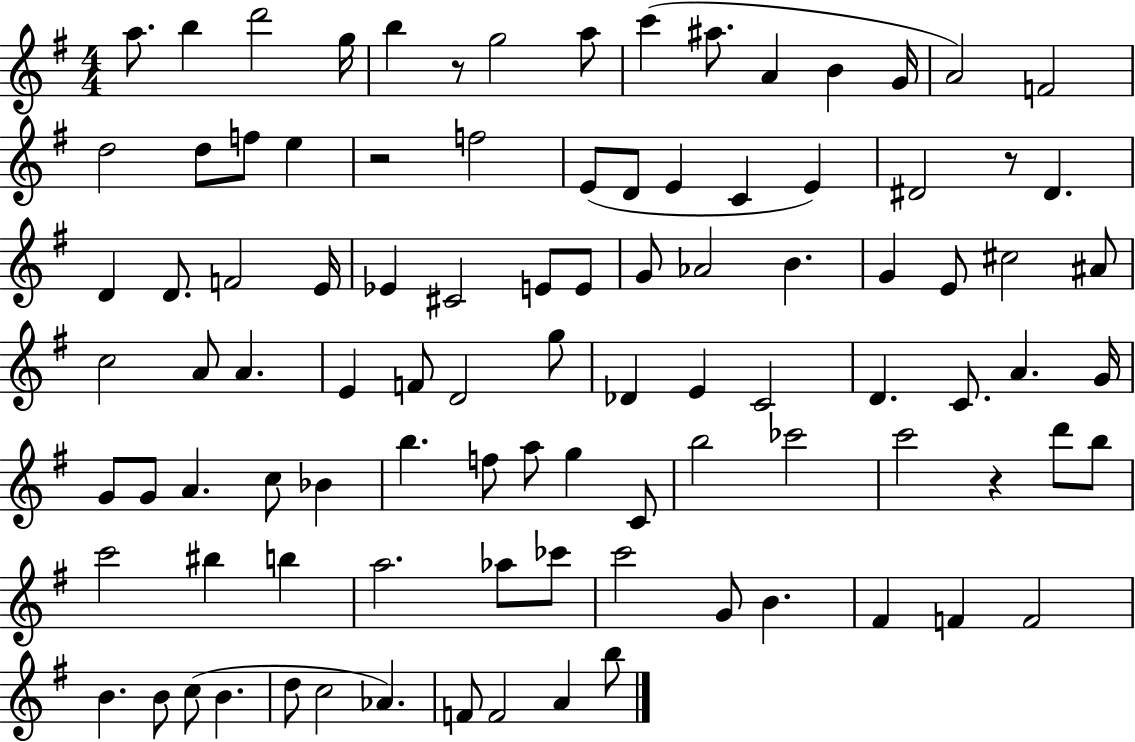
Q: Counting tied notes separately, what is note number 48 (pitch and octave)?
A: G5